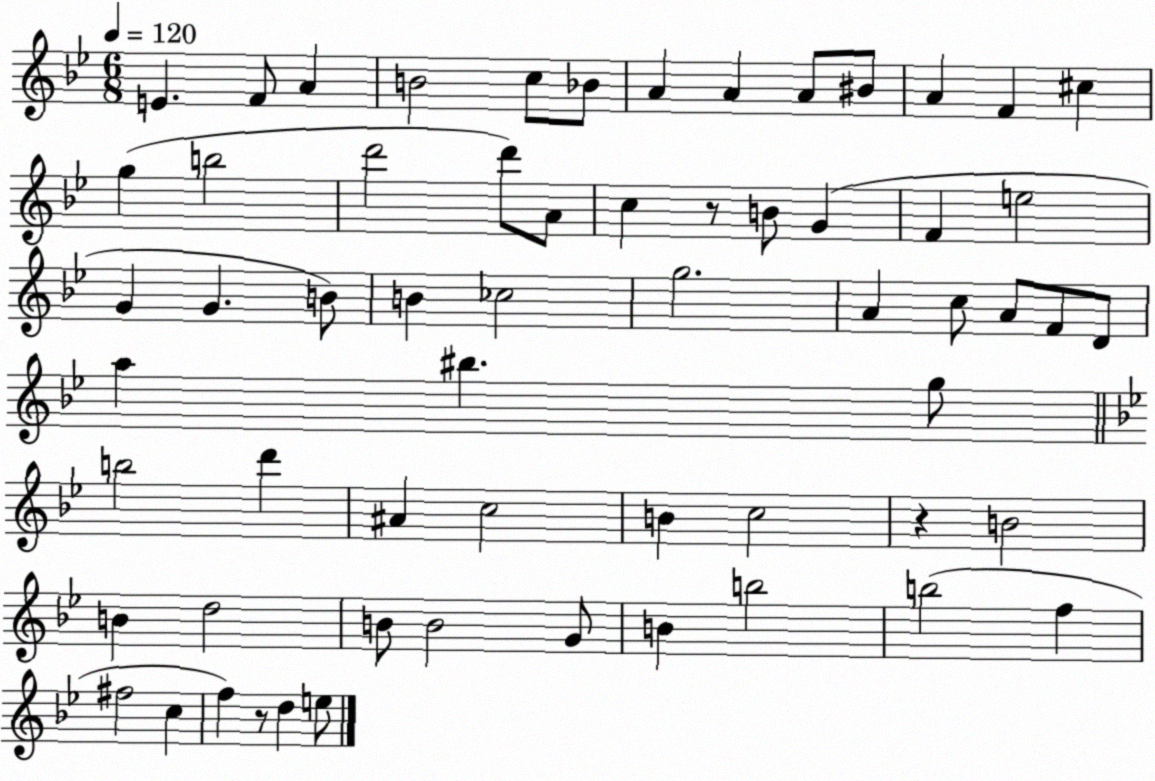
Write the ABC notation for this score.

X:1
T:
M:6/8
L:1/8
Q:1/4=120
K:Bb
=E3 F A2 | =B4 c _B | A2 A2 A ^B | A2 F2 ^c2 |
(g2 =b4 | d'4 d') A | c2 z =B (G2 | F2 =e4 |
G2 G3 =B) | =B2 _c4 | g6 | A2 c A F D |
a2 ^b3 g ||
K:Gm
=b4 d'2 | ^A2 c4 | =B2 c4 | z2 =B4 |
=B2 d4 | =B =B4 G | =B2 =b4 | (=b4 f2 |
^f4 c2 | f2) z d2 =e |]